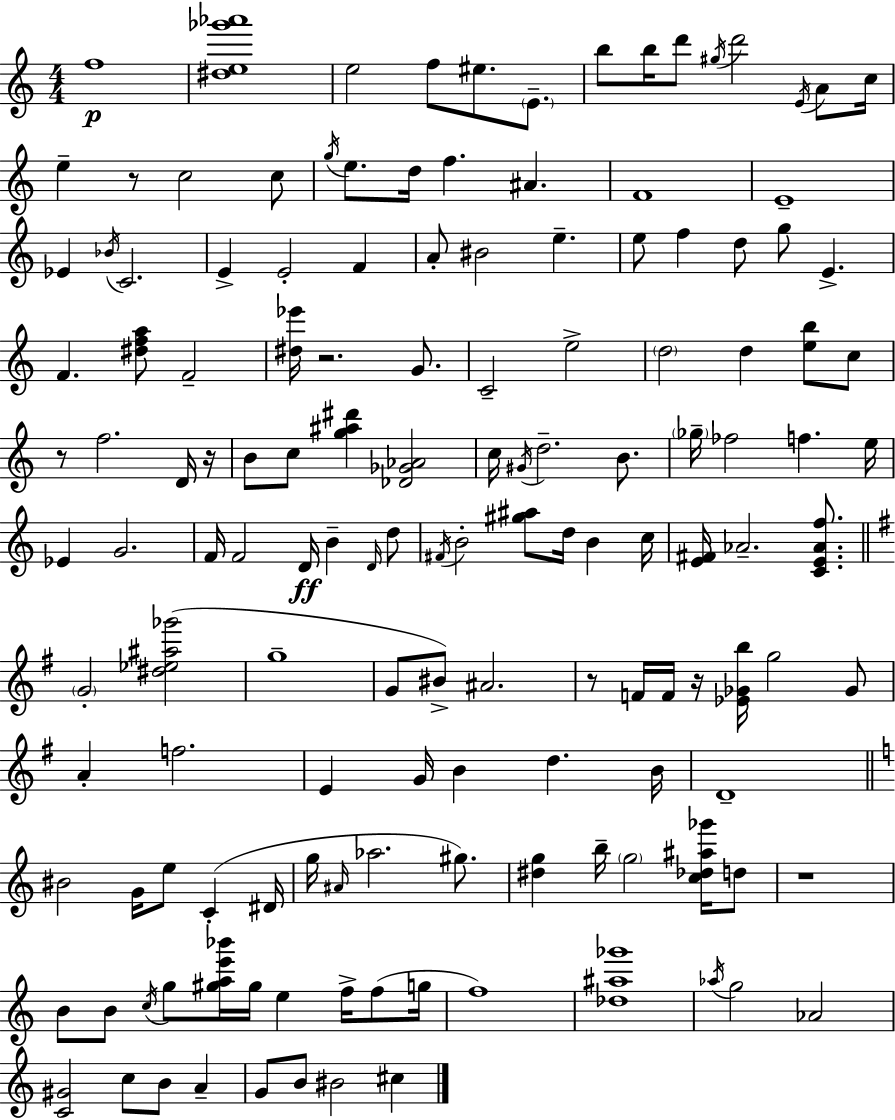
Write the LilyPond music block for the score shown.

{
  \clef treble
  \numericTimeSignature
  \time 4/4
  \key c \major
  f''1\p | <dis'' e'' ges''' aes'''>1 | e''2 f''8 eis''8. \parenthesize e'8.-- | b''8 b''16 d'''8 \acciaccatura { gis''16 } d'''2 \acciaccatura { e'16 } a'8 c''16 | \break e''4-- r8 c''2 c''8 | \acciaccatura { g''16 } e''8. d''16 f''4. ais'4. | f'1 | e'1-- | \break ees'4 \acciaccatura { bes'16 } c'2. | e'4-> e'2-. f'4 | a'8-. bis'2 e''4.-- | e''8 f''4 d''8 g''8 e'4.-> | \break f'4. <dis'' f'' a''>8 f'2-- | <dis'' ees'''>16 r2. g'8. | c'2-- e''2-> | \parenthesize d''2 d''4 <e'' b''>8 c''8 | \break r8 f''2. d'16 r16 | b'8 c''8 <g'' ais'' dis'''>4 <des' ges' aes'>2 | c''16 \acciaccatura { gis'16 } d''2.-- b'8. | \parenthesize ges''16-- fes''2 f''4. e''16 | \break ees'4 g'2. | f'16 f'2 d'16\ff b'4-- \grace { d'16 } d''8 | \acciaccatura { fis'16 } b'2-. <gis'' ais''>8 d''16 b'4 c''16 | <e' fis'>16 aes'2.-- <c' e' aes' f''>8. | \break \bar "||" \break \key g \major \parenthesize g'2-. <dis'' ees'' ais'' ges'''>2( | g''1-- | g'8 bis'8->) ais'2. | r8 f'16 f'16 r16 <ees' ges' b''>16 g''2 ges'8 | \break a'4-. f''2. | e'4 g'16 b'4 d''4. b'16 | d'1-- | \bar "||" \break \key a \minor bis'2 g'16 e''8 c'4-.( dis'16 | g''16 \grace { ais'16 } aes''2. gis''8.) | <dis'' g''>4 b''16-- \parenthesize g''2 <c'' des'' ais'' ges'''>16 d''8 | r1 | \break b'8 b'8 \acciaccatura { c''16 } g''8 <gis'' a'' e''' bes'''>16 gis''16 e''4 f''16-> f''8( g''16 | f''1) | <des'' ais'' ges'''>1 | \acciaccatura { aes''16 } g''2 aes'2 | \break <c' gis'>2 c''8 b'8 a'4-- | g'8 b'8 bis'2 cis''4 | \bar "|."
}